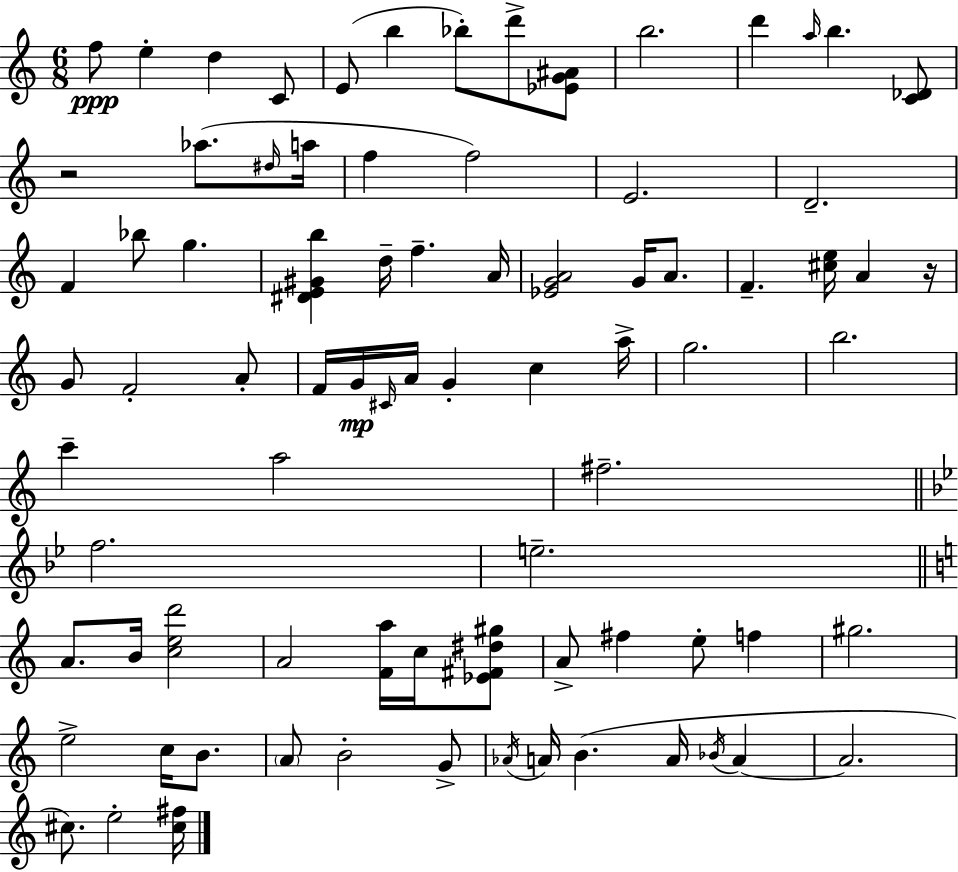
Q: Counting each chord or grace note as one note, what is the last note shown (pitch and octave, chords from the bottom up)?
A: [C#5,F#5]